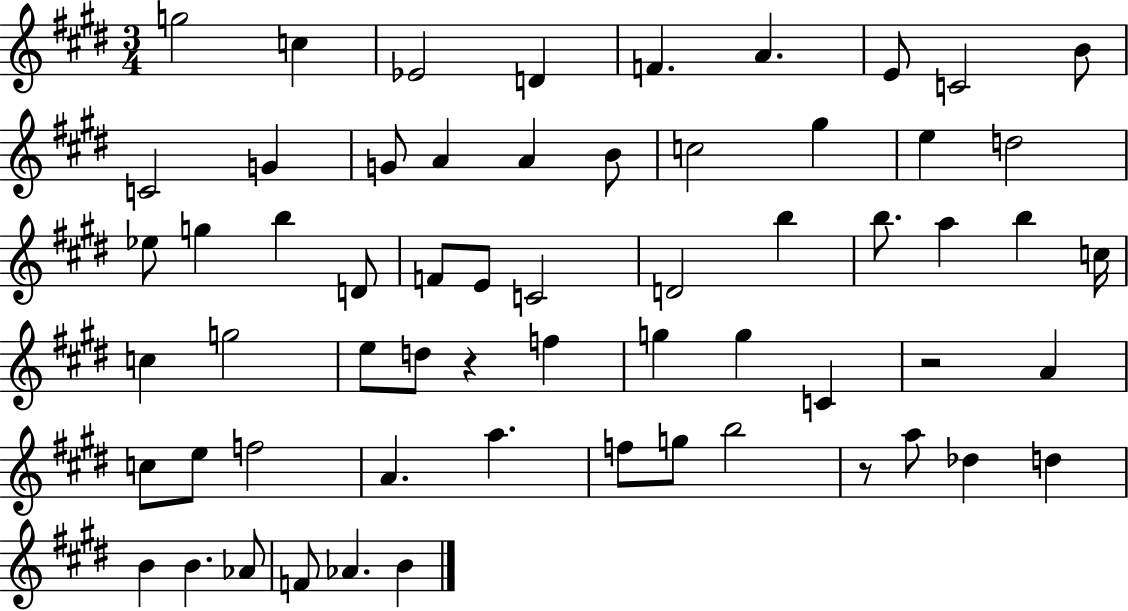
{
  \clef treble
  \numericTimeSignature
  \time 3/4
  \key e \major
  g''2 c''4 | ees'2 d'4 | f'4. a'4. | e'8 c'2 b'8 | \break c'2 g'4 | g'8 a'4 a'4 b'8 | c''2 gis''4 | e''4 d''2 | \break ees''8 g''4 b''4 d'8 | f'8 e'8 c'2 | d'2 b''4 | b''8. a''4 b''4 c''16 | \break c''4 g''2 | e''8 d''8 r4 f''4 | g''4 g''4 c'4 | r2 a'4 | \break c''8 e''8 f''2 | a'4. a''4. | f''8 g''8 b''2 | r8 a''8 des''4 d''4 | \break b'4 b'4. aes'8 | f'8 aes'4. b'4 | \bar "|."
}